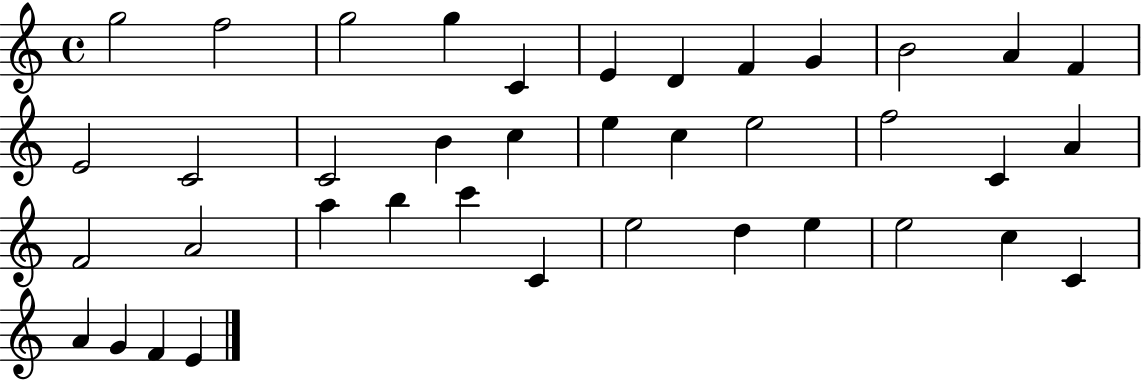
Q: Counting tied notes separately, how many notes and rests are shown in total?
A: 39